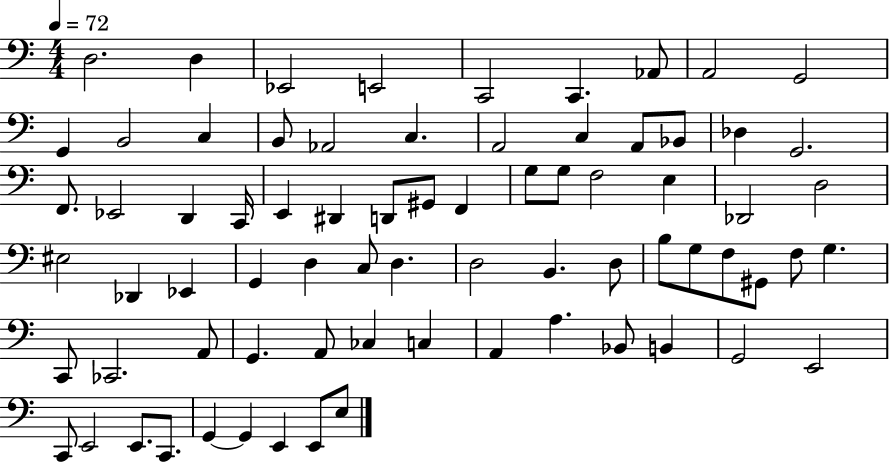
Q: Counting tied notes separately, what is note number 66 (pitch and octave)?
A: C2